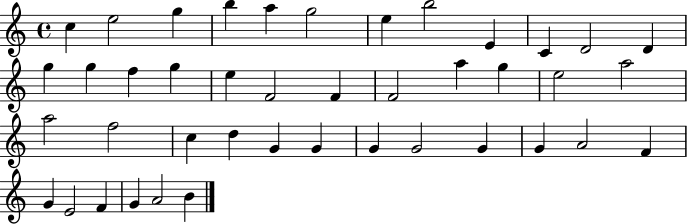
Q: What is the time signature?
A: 4/4